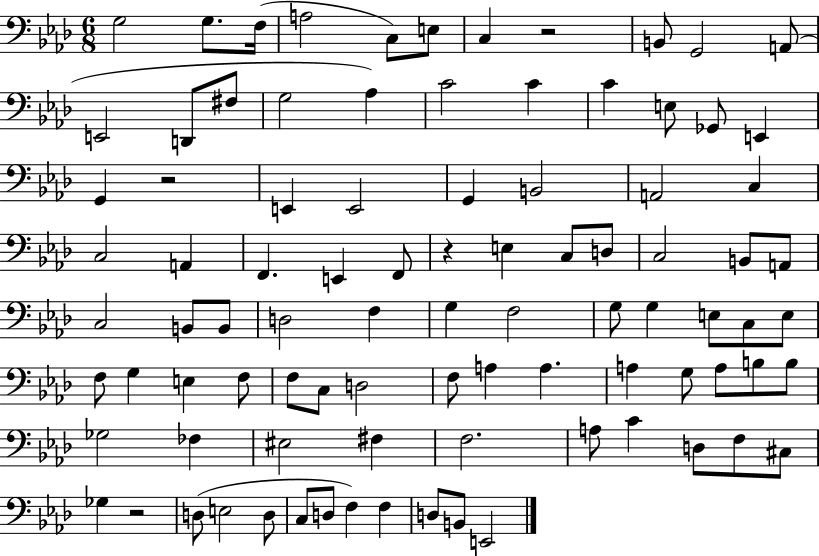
G3/h G3/e. F3/s A3/h C3/e E3/e C3/q R/h B2/e G2/h A2/e E2/h D2/e F#3/e G3/h Ab3/q C4/h C4/q C4/q E3/e Gb2/e E2/q G2/q R/h E2/q E2/h G2/q B2/h A2/h C3/q C3/h A2/q F2/q. E2/q F2/e R/q E3/q C3/e D3/e C3/h B2/e A2/e C3/h B2/e B2/e D3/h F3/q G3/q F3/h G3/e G3/q E3/e C3/e E3/e F3/e G3/q E3/q F3/e F3/e C3/e D3/h F3/e A3/q A3/q. A3/q G3/e A3/e B3/e B3/e Gb3/h Fb3/q E#3/h F#3/q F3/h. A3/e C4/q D3/e F3/e C#3/e Gb3/q R/h D3/e E3/h D3/e C3/e D3/e F3/q F3/q D3/e B2/e E2/h